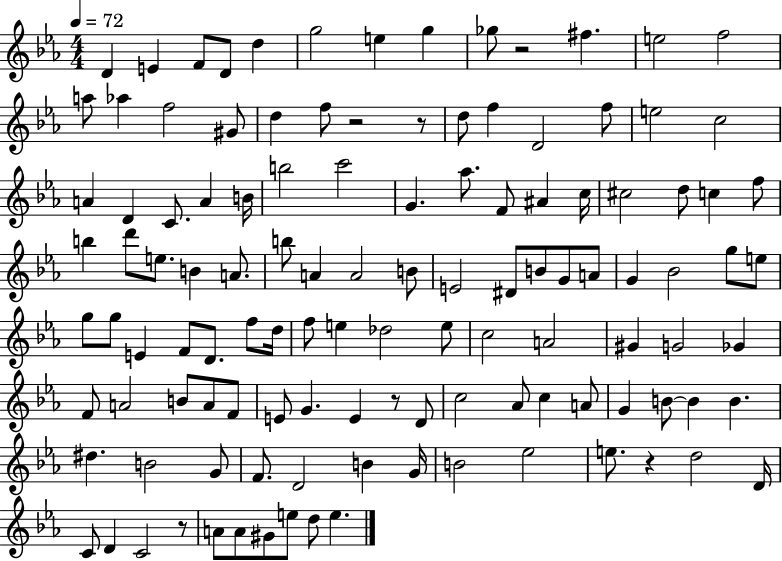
D4/q E4/q F4/e D4/e D5/q G5/h E5/q G5/q Gb5/e R/h F#5/q. E5/h F5/h A5/e Ab5/q F5/h G#4/e D5/q F5/e R/h R/e D5/e F5/q D4/h F5/e E5/h C5/h A4/q D4/q C4/e. A4/q B4/s B5/h C6/h G4/q. Ab5/e. F4/e A#4/q C5/s C#5/h D5/e C5/q F5/e B5/q D6/e E5/e. B4/q A4/e. B5/e A4/q A4/h B4/e E4/h D#4/e B4/e G4/e A4/e G4/q Bb4/h G5/e E5/e G5/e G5/e E4/q F4/e D4/e. F5/e D5/s F5/e E5/q Db5/h E5/e C5/h A4/h G#4/q G4/h Gb4/q F4/e A4/h B4/e A4/e F4/e E4/e G4/q. E4/q R/e D4/e C5/h Ab4/e C5/q A4/e G4/q B4/e B4/q B4/q. D#5/q. B4/h G4/e F4/e. D4/h B4/q G4/s B4/h Eb5/h E5/e. R/q D5/h D4/s C4/e D4/q C4/h R/e A4/e A4/e G#4/e E5/e D5/e E5/q.